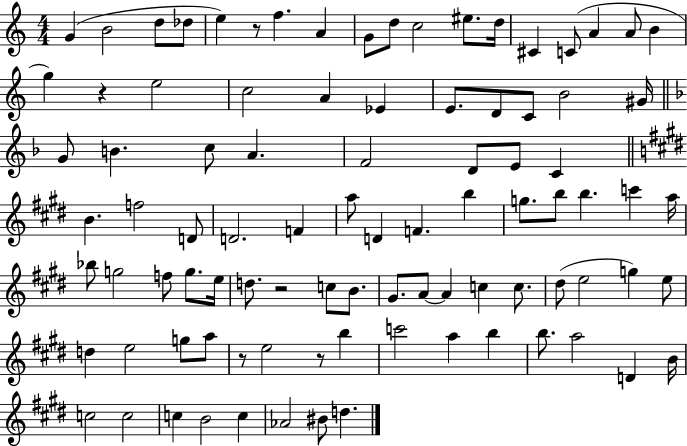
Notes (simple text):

G4/q B4/h D5/e Db5/e E5/q R/e F5/q. A4/q G4/e D5/e C5/h E#5/e. D5/s C#4/q C4/e A4/q A4/e B4/q G5/q R/q E5/h C5/h A4/q Eb4/q E4/e. D4/e C4/e B4/h G#4/s G4/e B4/q. C5/e A4/q. F4/h D4/e E4/e C4/q B4/q. F5/h D4/e D4/h. F4/q A5/e D4/q F4/q. B5/q G5/e. B5/e B5/q. C6/q A5/s Bb5/e G5/h F5/e G5/e. E5/s D5/e. R/h C5/e B4/e. G#4/e. A4/e A4/q C5/q C5/e. D#5/e E5/h G5/q E5/e D5/q E5/h G5/e A5/e R/e E5/h R/e B5/q C6/h A5/q B5/q B5/e. A5/h D4/q B4/s C5/h C5/h C5/q B4/h C5/q Ab4/h B#4/e D5/q.